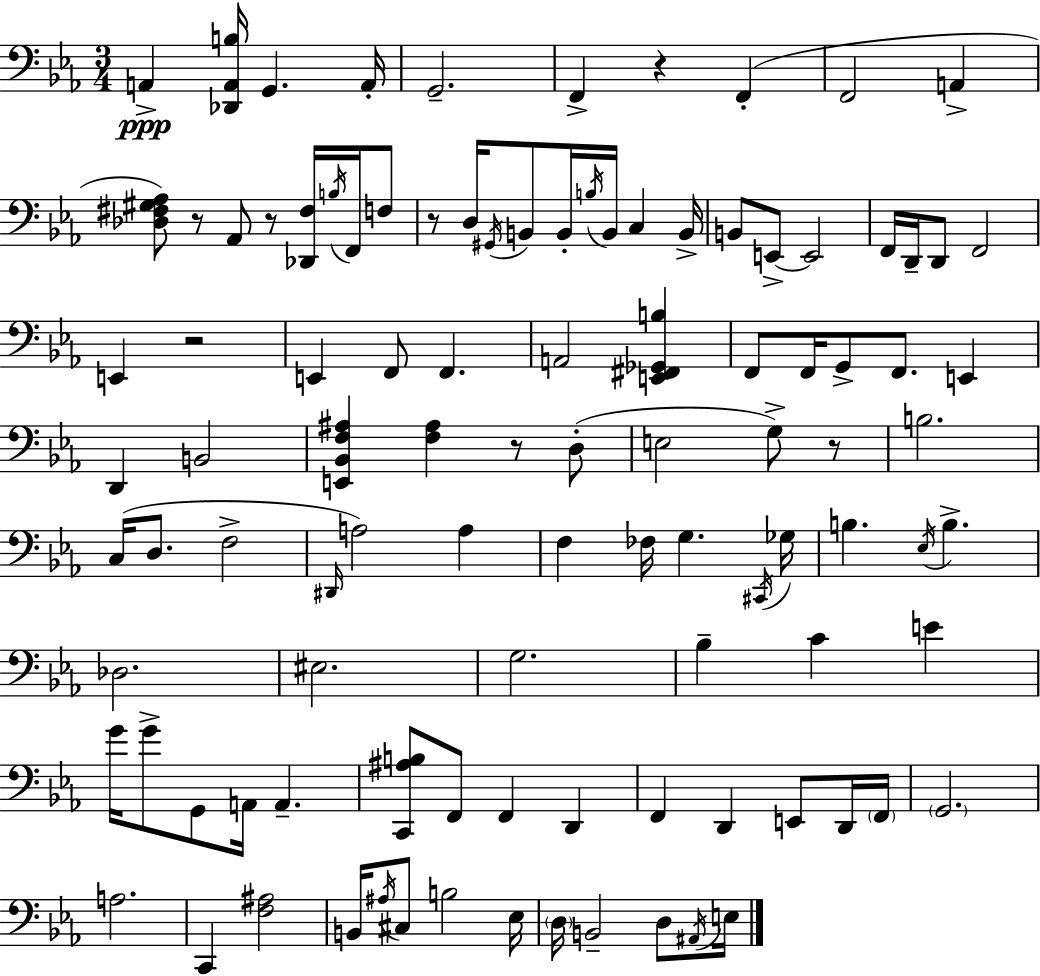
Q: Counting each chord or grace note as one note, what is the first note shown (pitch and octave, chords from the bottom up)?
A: A2